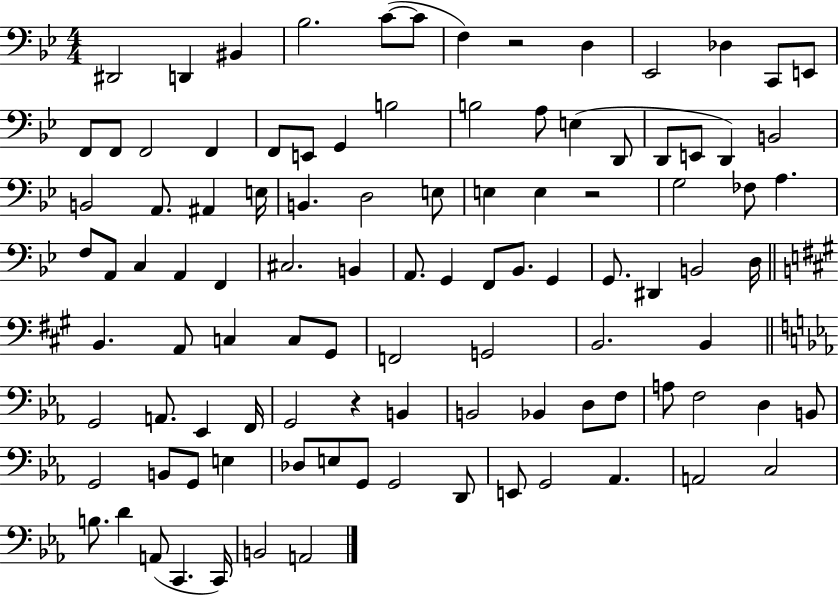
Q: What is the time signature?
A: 4/4